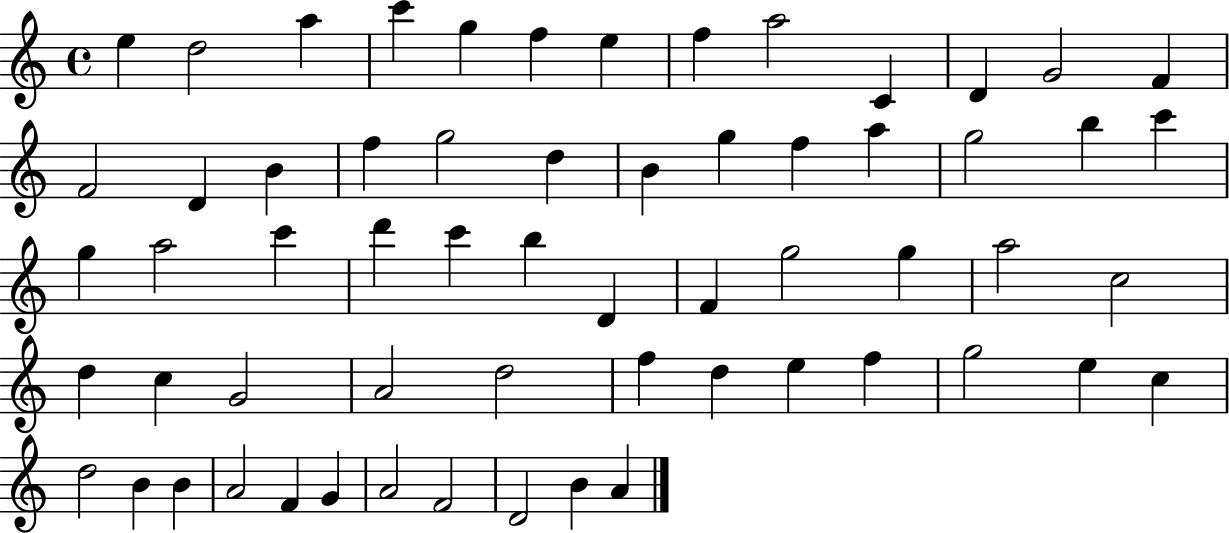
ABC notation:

X:1
T:
M:C
L:1/8
K:C
e2 d4 a2 | c'2 g2 f2 e2 | f2 a4 C2 | D2 G4 F2 |
F4 D2 B2 | f2 g4 d2 | B2 g2 f2 a2 | g4 b2 c'2 |
g2 a4 c'2 | d'2 c'2 b2 D2 | F2 g4 g2 | a4 c4 |
d2 c2 G4 | A4 d4 | f2 d2 e2 f2 | g4 e2 c2 |
d4 B2 B2 | A4 F2 G2 | A4 F4 | D4 B2 A2 |]